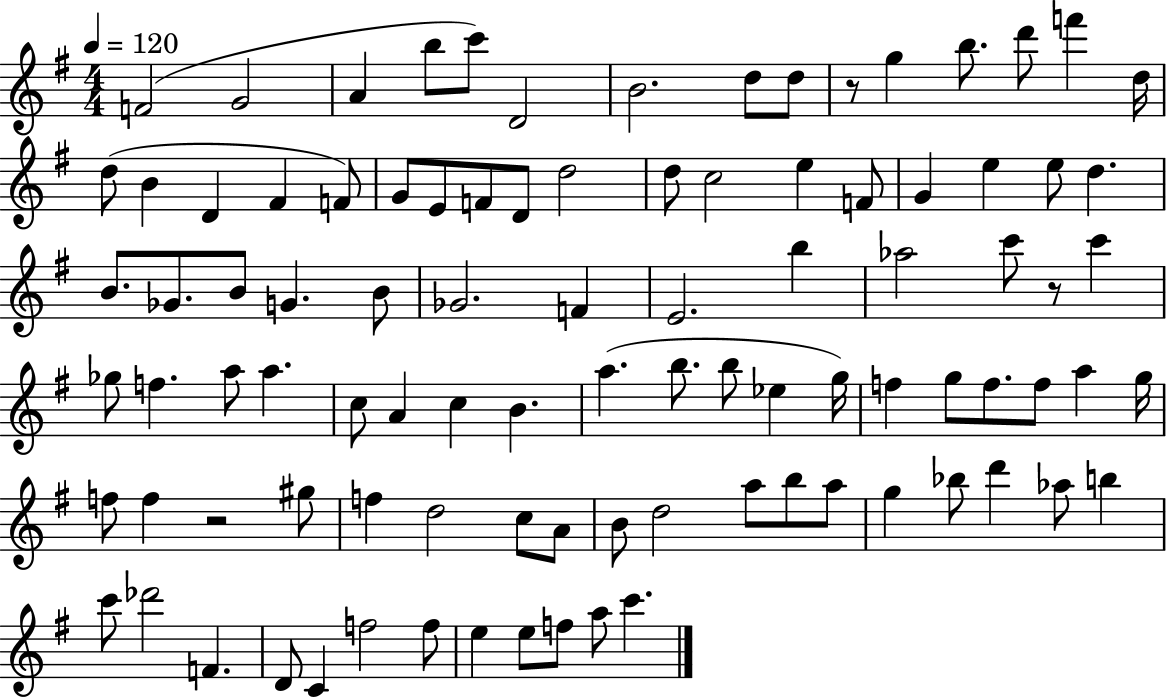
{
  \clef treble
  \numericTimeSignature
  \time 4/4
  \key g \major
  \tempo 4 = 120
  f'2( g'2 | a'4 b''8 c'''8) d'2 | b'2. d''8 d''8 | r8 g''4 b''8. d'''8 f'''4 d''16 | \break d''8( b'4 d'4 fis'4 f'8) | g'8 e'8 f'8 d'8 d''2 | d''8 c''2 e''4 f'8 | g'4 e''4 e''8 d''4. | \break b'8. ges'8. b'8 g'4. b'8 | ges'2. f'4 | e'2. b''4 | aes''2 c'''8 r8 c'''4 | \break ges''8 f''4. a''8 a''4. | c''8 a'4 c''4 b'4. | a''4.( b''8. b''8 ees''4 g''16) | f''4 g''8 f''8. f''8 a''4 g''16 | \break f''8 f''4 r2 gis''8 | f''4 d''2 c''8 a'8 | b'8 d''2 a''8 b''8 a''8 | g''4 bes''8 d'''4 aes''8 b''4 | \break c'''8 des'''2 f'4. | d'8 c'4 f''2 f''8 | e''4 e''8 f''8 a''8 c'''4. | \bar "|."
}